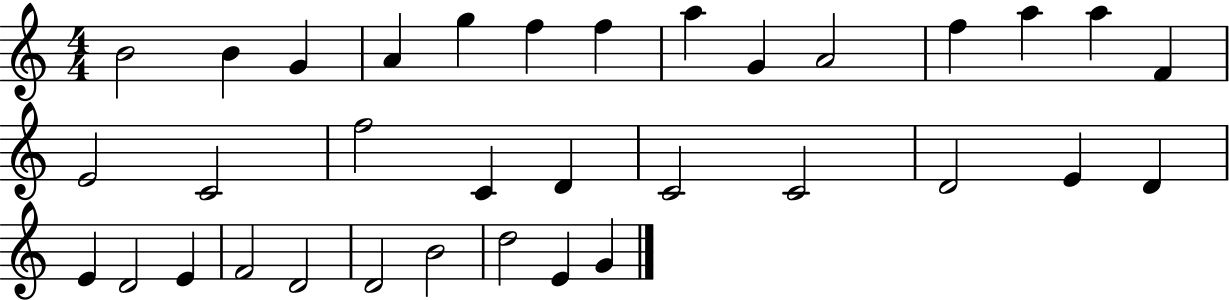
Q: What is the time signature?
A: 4/4